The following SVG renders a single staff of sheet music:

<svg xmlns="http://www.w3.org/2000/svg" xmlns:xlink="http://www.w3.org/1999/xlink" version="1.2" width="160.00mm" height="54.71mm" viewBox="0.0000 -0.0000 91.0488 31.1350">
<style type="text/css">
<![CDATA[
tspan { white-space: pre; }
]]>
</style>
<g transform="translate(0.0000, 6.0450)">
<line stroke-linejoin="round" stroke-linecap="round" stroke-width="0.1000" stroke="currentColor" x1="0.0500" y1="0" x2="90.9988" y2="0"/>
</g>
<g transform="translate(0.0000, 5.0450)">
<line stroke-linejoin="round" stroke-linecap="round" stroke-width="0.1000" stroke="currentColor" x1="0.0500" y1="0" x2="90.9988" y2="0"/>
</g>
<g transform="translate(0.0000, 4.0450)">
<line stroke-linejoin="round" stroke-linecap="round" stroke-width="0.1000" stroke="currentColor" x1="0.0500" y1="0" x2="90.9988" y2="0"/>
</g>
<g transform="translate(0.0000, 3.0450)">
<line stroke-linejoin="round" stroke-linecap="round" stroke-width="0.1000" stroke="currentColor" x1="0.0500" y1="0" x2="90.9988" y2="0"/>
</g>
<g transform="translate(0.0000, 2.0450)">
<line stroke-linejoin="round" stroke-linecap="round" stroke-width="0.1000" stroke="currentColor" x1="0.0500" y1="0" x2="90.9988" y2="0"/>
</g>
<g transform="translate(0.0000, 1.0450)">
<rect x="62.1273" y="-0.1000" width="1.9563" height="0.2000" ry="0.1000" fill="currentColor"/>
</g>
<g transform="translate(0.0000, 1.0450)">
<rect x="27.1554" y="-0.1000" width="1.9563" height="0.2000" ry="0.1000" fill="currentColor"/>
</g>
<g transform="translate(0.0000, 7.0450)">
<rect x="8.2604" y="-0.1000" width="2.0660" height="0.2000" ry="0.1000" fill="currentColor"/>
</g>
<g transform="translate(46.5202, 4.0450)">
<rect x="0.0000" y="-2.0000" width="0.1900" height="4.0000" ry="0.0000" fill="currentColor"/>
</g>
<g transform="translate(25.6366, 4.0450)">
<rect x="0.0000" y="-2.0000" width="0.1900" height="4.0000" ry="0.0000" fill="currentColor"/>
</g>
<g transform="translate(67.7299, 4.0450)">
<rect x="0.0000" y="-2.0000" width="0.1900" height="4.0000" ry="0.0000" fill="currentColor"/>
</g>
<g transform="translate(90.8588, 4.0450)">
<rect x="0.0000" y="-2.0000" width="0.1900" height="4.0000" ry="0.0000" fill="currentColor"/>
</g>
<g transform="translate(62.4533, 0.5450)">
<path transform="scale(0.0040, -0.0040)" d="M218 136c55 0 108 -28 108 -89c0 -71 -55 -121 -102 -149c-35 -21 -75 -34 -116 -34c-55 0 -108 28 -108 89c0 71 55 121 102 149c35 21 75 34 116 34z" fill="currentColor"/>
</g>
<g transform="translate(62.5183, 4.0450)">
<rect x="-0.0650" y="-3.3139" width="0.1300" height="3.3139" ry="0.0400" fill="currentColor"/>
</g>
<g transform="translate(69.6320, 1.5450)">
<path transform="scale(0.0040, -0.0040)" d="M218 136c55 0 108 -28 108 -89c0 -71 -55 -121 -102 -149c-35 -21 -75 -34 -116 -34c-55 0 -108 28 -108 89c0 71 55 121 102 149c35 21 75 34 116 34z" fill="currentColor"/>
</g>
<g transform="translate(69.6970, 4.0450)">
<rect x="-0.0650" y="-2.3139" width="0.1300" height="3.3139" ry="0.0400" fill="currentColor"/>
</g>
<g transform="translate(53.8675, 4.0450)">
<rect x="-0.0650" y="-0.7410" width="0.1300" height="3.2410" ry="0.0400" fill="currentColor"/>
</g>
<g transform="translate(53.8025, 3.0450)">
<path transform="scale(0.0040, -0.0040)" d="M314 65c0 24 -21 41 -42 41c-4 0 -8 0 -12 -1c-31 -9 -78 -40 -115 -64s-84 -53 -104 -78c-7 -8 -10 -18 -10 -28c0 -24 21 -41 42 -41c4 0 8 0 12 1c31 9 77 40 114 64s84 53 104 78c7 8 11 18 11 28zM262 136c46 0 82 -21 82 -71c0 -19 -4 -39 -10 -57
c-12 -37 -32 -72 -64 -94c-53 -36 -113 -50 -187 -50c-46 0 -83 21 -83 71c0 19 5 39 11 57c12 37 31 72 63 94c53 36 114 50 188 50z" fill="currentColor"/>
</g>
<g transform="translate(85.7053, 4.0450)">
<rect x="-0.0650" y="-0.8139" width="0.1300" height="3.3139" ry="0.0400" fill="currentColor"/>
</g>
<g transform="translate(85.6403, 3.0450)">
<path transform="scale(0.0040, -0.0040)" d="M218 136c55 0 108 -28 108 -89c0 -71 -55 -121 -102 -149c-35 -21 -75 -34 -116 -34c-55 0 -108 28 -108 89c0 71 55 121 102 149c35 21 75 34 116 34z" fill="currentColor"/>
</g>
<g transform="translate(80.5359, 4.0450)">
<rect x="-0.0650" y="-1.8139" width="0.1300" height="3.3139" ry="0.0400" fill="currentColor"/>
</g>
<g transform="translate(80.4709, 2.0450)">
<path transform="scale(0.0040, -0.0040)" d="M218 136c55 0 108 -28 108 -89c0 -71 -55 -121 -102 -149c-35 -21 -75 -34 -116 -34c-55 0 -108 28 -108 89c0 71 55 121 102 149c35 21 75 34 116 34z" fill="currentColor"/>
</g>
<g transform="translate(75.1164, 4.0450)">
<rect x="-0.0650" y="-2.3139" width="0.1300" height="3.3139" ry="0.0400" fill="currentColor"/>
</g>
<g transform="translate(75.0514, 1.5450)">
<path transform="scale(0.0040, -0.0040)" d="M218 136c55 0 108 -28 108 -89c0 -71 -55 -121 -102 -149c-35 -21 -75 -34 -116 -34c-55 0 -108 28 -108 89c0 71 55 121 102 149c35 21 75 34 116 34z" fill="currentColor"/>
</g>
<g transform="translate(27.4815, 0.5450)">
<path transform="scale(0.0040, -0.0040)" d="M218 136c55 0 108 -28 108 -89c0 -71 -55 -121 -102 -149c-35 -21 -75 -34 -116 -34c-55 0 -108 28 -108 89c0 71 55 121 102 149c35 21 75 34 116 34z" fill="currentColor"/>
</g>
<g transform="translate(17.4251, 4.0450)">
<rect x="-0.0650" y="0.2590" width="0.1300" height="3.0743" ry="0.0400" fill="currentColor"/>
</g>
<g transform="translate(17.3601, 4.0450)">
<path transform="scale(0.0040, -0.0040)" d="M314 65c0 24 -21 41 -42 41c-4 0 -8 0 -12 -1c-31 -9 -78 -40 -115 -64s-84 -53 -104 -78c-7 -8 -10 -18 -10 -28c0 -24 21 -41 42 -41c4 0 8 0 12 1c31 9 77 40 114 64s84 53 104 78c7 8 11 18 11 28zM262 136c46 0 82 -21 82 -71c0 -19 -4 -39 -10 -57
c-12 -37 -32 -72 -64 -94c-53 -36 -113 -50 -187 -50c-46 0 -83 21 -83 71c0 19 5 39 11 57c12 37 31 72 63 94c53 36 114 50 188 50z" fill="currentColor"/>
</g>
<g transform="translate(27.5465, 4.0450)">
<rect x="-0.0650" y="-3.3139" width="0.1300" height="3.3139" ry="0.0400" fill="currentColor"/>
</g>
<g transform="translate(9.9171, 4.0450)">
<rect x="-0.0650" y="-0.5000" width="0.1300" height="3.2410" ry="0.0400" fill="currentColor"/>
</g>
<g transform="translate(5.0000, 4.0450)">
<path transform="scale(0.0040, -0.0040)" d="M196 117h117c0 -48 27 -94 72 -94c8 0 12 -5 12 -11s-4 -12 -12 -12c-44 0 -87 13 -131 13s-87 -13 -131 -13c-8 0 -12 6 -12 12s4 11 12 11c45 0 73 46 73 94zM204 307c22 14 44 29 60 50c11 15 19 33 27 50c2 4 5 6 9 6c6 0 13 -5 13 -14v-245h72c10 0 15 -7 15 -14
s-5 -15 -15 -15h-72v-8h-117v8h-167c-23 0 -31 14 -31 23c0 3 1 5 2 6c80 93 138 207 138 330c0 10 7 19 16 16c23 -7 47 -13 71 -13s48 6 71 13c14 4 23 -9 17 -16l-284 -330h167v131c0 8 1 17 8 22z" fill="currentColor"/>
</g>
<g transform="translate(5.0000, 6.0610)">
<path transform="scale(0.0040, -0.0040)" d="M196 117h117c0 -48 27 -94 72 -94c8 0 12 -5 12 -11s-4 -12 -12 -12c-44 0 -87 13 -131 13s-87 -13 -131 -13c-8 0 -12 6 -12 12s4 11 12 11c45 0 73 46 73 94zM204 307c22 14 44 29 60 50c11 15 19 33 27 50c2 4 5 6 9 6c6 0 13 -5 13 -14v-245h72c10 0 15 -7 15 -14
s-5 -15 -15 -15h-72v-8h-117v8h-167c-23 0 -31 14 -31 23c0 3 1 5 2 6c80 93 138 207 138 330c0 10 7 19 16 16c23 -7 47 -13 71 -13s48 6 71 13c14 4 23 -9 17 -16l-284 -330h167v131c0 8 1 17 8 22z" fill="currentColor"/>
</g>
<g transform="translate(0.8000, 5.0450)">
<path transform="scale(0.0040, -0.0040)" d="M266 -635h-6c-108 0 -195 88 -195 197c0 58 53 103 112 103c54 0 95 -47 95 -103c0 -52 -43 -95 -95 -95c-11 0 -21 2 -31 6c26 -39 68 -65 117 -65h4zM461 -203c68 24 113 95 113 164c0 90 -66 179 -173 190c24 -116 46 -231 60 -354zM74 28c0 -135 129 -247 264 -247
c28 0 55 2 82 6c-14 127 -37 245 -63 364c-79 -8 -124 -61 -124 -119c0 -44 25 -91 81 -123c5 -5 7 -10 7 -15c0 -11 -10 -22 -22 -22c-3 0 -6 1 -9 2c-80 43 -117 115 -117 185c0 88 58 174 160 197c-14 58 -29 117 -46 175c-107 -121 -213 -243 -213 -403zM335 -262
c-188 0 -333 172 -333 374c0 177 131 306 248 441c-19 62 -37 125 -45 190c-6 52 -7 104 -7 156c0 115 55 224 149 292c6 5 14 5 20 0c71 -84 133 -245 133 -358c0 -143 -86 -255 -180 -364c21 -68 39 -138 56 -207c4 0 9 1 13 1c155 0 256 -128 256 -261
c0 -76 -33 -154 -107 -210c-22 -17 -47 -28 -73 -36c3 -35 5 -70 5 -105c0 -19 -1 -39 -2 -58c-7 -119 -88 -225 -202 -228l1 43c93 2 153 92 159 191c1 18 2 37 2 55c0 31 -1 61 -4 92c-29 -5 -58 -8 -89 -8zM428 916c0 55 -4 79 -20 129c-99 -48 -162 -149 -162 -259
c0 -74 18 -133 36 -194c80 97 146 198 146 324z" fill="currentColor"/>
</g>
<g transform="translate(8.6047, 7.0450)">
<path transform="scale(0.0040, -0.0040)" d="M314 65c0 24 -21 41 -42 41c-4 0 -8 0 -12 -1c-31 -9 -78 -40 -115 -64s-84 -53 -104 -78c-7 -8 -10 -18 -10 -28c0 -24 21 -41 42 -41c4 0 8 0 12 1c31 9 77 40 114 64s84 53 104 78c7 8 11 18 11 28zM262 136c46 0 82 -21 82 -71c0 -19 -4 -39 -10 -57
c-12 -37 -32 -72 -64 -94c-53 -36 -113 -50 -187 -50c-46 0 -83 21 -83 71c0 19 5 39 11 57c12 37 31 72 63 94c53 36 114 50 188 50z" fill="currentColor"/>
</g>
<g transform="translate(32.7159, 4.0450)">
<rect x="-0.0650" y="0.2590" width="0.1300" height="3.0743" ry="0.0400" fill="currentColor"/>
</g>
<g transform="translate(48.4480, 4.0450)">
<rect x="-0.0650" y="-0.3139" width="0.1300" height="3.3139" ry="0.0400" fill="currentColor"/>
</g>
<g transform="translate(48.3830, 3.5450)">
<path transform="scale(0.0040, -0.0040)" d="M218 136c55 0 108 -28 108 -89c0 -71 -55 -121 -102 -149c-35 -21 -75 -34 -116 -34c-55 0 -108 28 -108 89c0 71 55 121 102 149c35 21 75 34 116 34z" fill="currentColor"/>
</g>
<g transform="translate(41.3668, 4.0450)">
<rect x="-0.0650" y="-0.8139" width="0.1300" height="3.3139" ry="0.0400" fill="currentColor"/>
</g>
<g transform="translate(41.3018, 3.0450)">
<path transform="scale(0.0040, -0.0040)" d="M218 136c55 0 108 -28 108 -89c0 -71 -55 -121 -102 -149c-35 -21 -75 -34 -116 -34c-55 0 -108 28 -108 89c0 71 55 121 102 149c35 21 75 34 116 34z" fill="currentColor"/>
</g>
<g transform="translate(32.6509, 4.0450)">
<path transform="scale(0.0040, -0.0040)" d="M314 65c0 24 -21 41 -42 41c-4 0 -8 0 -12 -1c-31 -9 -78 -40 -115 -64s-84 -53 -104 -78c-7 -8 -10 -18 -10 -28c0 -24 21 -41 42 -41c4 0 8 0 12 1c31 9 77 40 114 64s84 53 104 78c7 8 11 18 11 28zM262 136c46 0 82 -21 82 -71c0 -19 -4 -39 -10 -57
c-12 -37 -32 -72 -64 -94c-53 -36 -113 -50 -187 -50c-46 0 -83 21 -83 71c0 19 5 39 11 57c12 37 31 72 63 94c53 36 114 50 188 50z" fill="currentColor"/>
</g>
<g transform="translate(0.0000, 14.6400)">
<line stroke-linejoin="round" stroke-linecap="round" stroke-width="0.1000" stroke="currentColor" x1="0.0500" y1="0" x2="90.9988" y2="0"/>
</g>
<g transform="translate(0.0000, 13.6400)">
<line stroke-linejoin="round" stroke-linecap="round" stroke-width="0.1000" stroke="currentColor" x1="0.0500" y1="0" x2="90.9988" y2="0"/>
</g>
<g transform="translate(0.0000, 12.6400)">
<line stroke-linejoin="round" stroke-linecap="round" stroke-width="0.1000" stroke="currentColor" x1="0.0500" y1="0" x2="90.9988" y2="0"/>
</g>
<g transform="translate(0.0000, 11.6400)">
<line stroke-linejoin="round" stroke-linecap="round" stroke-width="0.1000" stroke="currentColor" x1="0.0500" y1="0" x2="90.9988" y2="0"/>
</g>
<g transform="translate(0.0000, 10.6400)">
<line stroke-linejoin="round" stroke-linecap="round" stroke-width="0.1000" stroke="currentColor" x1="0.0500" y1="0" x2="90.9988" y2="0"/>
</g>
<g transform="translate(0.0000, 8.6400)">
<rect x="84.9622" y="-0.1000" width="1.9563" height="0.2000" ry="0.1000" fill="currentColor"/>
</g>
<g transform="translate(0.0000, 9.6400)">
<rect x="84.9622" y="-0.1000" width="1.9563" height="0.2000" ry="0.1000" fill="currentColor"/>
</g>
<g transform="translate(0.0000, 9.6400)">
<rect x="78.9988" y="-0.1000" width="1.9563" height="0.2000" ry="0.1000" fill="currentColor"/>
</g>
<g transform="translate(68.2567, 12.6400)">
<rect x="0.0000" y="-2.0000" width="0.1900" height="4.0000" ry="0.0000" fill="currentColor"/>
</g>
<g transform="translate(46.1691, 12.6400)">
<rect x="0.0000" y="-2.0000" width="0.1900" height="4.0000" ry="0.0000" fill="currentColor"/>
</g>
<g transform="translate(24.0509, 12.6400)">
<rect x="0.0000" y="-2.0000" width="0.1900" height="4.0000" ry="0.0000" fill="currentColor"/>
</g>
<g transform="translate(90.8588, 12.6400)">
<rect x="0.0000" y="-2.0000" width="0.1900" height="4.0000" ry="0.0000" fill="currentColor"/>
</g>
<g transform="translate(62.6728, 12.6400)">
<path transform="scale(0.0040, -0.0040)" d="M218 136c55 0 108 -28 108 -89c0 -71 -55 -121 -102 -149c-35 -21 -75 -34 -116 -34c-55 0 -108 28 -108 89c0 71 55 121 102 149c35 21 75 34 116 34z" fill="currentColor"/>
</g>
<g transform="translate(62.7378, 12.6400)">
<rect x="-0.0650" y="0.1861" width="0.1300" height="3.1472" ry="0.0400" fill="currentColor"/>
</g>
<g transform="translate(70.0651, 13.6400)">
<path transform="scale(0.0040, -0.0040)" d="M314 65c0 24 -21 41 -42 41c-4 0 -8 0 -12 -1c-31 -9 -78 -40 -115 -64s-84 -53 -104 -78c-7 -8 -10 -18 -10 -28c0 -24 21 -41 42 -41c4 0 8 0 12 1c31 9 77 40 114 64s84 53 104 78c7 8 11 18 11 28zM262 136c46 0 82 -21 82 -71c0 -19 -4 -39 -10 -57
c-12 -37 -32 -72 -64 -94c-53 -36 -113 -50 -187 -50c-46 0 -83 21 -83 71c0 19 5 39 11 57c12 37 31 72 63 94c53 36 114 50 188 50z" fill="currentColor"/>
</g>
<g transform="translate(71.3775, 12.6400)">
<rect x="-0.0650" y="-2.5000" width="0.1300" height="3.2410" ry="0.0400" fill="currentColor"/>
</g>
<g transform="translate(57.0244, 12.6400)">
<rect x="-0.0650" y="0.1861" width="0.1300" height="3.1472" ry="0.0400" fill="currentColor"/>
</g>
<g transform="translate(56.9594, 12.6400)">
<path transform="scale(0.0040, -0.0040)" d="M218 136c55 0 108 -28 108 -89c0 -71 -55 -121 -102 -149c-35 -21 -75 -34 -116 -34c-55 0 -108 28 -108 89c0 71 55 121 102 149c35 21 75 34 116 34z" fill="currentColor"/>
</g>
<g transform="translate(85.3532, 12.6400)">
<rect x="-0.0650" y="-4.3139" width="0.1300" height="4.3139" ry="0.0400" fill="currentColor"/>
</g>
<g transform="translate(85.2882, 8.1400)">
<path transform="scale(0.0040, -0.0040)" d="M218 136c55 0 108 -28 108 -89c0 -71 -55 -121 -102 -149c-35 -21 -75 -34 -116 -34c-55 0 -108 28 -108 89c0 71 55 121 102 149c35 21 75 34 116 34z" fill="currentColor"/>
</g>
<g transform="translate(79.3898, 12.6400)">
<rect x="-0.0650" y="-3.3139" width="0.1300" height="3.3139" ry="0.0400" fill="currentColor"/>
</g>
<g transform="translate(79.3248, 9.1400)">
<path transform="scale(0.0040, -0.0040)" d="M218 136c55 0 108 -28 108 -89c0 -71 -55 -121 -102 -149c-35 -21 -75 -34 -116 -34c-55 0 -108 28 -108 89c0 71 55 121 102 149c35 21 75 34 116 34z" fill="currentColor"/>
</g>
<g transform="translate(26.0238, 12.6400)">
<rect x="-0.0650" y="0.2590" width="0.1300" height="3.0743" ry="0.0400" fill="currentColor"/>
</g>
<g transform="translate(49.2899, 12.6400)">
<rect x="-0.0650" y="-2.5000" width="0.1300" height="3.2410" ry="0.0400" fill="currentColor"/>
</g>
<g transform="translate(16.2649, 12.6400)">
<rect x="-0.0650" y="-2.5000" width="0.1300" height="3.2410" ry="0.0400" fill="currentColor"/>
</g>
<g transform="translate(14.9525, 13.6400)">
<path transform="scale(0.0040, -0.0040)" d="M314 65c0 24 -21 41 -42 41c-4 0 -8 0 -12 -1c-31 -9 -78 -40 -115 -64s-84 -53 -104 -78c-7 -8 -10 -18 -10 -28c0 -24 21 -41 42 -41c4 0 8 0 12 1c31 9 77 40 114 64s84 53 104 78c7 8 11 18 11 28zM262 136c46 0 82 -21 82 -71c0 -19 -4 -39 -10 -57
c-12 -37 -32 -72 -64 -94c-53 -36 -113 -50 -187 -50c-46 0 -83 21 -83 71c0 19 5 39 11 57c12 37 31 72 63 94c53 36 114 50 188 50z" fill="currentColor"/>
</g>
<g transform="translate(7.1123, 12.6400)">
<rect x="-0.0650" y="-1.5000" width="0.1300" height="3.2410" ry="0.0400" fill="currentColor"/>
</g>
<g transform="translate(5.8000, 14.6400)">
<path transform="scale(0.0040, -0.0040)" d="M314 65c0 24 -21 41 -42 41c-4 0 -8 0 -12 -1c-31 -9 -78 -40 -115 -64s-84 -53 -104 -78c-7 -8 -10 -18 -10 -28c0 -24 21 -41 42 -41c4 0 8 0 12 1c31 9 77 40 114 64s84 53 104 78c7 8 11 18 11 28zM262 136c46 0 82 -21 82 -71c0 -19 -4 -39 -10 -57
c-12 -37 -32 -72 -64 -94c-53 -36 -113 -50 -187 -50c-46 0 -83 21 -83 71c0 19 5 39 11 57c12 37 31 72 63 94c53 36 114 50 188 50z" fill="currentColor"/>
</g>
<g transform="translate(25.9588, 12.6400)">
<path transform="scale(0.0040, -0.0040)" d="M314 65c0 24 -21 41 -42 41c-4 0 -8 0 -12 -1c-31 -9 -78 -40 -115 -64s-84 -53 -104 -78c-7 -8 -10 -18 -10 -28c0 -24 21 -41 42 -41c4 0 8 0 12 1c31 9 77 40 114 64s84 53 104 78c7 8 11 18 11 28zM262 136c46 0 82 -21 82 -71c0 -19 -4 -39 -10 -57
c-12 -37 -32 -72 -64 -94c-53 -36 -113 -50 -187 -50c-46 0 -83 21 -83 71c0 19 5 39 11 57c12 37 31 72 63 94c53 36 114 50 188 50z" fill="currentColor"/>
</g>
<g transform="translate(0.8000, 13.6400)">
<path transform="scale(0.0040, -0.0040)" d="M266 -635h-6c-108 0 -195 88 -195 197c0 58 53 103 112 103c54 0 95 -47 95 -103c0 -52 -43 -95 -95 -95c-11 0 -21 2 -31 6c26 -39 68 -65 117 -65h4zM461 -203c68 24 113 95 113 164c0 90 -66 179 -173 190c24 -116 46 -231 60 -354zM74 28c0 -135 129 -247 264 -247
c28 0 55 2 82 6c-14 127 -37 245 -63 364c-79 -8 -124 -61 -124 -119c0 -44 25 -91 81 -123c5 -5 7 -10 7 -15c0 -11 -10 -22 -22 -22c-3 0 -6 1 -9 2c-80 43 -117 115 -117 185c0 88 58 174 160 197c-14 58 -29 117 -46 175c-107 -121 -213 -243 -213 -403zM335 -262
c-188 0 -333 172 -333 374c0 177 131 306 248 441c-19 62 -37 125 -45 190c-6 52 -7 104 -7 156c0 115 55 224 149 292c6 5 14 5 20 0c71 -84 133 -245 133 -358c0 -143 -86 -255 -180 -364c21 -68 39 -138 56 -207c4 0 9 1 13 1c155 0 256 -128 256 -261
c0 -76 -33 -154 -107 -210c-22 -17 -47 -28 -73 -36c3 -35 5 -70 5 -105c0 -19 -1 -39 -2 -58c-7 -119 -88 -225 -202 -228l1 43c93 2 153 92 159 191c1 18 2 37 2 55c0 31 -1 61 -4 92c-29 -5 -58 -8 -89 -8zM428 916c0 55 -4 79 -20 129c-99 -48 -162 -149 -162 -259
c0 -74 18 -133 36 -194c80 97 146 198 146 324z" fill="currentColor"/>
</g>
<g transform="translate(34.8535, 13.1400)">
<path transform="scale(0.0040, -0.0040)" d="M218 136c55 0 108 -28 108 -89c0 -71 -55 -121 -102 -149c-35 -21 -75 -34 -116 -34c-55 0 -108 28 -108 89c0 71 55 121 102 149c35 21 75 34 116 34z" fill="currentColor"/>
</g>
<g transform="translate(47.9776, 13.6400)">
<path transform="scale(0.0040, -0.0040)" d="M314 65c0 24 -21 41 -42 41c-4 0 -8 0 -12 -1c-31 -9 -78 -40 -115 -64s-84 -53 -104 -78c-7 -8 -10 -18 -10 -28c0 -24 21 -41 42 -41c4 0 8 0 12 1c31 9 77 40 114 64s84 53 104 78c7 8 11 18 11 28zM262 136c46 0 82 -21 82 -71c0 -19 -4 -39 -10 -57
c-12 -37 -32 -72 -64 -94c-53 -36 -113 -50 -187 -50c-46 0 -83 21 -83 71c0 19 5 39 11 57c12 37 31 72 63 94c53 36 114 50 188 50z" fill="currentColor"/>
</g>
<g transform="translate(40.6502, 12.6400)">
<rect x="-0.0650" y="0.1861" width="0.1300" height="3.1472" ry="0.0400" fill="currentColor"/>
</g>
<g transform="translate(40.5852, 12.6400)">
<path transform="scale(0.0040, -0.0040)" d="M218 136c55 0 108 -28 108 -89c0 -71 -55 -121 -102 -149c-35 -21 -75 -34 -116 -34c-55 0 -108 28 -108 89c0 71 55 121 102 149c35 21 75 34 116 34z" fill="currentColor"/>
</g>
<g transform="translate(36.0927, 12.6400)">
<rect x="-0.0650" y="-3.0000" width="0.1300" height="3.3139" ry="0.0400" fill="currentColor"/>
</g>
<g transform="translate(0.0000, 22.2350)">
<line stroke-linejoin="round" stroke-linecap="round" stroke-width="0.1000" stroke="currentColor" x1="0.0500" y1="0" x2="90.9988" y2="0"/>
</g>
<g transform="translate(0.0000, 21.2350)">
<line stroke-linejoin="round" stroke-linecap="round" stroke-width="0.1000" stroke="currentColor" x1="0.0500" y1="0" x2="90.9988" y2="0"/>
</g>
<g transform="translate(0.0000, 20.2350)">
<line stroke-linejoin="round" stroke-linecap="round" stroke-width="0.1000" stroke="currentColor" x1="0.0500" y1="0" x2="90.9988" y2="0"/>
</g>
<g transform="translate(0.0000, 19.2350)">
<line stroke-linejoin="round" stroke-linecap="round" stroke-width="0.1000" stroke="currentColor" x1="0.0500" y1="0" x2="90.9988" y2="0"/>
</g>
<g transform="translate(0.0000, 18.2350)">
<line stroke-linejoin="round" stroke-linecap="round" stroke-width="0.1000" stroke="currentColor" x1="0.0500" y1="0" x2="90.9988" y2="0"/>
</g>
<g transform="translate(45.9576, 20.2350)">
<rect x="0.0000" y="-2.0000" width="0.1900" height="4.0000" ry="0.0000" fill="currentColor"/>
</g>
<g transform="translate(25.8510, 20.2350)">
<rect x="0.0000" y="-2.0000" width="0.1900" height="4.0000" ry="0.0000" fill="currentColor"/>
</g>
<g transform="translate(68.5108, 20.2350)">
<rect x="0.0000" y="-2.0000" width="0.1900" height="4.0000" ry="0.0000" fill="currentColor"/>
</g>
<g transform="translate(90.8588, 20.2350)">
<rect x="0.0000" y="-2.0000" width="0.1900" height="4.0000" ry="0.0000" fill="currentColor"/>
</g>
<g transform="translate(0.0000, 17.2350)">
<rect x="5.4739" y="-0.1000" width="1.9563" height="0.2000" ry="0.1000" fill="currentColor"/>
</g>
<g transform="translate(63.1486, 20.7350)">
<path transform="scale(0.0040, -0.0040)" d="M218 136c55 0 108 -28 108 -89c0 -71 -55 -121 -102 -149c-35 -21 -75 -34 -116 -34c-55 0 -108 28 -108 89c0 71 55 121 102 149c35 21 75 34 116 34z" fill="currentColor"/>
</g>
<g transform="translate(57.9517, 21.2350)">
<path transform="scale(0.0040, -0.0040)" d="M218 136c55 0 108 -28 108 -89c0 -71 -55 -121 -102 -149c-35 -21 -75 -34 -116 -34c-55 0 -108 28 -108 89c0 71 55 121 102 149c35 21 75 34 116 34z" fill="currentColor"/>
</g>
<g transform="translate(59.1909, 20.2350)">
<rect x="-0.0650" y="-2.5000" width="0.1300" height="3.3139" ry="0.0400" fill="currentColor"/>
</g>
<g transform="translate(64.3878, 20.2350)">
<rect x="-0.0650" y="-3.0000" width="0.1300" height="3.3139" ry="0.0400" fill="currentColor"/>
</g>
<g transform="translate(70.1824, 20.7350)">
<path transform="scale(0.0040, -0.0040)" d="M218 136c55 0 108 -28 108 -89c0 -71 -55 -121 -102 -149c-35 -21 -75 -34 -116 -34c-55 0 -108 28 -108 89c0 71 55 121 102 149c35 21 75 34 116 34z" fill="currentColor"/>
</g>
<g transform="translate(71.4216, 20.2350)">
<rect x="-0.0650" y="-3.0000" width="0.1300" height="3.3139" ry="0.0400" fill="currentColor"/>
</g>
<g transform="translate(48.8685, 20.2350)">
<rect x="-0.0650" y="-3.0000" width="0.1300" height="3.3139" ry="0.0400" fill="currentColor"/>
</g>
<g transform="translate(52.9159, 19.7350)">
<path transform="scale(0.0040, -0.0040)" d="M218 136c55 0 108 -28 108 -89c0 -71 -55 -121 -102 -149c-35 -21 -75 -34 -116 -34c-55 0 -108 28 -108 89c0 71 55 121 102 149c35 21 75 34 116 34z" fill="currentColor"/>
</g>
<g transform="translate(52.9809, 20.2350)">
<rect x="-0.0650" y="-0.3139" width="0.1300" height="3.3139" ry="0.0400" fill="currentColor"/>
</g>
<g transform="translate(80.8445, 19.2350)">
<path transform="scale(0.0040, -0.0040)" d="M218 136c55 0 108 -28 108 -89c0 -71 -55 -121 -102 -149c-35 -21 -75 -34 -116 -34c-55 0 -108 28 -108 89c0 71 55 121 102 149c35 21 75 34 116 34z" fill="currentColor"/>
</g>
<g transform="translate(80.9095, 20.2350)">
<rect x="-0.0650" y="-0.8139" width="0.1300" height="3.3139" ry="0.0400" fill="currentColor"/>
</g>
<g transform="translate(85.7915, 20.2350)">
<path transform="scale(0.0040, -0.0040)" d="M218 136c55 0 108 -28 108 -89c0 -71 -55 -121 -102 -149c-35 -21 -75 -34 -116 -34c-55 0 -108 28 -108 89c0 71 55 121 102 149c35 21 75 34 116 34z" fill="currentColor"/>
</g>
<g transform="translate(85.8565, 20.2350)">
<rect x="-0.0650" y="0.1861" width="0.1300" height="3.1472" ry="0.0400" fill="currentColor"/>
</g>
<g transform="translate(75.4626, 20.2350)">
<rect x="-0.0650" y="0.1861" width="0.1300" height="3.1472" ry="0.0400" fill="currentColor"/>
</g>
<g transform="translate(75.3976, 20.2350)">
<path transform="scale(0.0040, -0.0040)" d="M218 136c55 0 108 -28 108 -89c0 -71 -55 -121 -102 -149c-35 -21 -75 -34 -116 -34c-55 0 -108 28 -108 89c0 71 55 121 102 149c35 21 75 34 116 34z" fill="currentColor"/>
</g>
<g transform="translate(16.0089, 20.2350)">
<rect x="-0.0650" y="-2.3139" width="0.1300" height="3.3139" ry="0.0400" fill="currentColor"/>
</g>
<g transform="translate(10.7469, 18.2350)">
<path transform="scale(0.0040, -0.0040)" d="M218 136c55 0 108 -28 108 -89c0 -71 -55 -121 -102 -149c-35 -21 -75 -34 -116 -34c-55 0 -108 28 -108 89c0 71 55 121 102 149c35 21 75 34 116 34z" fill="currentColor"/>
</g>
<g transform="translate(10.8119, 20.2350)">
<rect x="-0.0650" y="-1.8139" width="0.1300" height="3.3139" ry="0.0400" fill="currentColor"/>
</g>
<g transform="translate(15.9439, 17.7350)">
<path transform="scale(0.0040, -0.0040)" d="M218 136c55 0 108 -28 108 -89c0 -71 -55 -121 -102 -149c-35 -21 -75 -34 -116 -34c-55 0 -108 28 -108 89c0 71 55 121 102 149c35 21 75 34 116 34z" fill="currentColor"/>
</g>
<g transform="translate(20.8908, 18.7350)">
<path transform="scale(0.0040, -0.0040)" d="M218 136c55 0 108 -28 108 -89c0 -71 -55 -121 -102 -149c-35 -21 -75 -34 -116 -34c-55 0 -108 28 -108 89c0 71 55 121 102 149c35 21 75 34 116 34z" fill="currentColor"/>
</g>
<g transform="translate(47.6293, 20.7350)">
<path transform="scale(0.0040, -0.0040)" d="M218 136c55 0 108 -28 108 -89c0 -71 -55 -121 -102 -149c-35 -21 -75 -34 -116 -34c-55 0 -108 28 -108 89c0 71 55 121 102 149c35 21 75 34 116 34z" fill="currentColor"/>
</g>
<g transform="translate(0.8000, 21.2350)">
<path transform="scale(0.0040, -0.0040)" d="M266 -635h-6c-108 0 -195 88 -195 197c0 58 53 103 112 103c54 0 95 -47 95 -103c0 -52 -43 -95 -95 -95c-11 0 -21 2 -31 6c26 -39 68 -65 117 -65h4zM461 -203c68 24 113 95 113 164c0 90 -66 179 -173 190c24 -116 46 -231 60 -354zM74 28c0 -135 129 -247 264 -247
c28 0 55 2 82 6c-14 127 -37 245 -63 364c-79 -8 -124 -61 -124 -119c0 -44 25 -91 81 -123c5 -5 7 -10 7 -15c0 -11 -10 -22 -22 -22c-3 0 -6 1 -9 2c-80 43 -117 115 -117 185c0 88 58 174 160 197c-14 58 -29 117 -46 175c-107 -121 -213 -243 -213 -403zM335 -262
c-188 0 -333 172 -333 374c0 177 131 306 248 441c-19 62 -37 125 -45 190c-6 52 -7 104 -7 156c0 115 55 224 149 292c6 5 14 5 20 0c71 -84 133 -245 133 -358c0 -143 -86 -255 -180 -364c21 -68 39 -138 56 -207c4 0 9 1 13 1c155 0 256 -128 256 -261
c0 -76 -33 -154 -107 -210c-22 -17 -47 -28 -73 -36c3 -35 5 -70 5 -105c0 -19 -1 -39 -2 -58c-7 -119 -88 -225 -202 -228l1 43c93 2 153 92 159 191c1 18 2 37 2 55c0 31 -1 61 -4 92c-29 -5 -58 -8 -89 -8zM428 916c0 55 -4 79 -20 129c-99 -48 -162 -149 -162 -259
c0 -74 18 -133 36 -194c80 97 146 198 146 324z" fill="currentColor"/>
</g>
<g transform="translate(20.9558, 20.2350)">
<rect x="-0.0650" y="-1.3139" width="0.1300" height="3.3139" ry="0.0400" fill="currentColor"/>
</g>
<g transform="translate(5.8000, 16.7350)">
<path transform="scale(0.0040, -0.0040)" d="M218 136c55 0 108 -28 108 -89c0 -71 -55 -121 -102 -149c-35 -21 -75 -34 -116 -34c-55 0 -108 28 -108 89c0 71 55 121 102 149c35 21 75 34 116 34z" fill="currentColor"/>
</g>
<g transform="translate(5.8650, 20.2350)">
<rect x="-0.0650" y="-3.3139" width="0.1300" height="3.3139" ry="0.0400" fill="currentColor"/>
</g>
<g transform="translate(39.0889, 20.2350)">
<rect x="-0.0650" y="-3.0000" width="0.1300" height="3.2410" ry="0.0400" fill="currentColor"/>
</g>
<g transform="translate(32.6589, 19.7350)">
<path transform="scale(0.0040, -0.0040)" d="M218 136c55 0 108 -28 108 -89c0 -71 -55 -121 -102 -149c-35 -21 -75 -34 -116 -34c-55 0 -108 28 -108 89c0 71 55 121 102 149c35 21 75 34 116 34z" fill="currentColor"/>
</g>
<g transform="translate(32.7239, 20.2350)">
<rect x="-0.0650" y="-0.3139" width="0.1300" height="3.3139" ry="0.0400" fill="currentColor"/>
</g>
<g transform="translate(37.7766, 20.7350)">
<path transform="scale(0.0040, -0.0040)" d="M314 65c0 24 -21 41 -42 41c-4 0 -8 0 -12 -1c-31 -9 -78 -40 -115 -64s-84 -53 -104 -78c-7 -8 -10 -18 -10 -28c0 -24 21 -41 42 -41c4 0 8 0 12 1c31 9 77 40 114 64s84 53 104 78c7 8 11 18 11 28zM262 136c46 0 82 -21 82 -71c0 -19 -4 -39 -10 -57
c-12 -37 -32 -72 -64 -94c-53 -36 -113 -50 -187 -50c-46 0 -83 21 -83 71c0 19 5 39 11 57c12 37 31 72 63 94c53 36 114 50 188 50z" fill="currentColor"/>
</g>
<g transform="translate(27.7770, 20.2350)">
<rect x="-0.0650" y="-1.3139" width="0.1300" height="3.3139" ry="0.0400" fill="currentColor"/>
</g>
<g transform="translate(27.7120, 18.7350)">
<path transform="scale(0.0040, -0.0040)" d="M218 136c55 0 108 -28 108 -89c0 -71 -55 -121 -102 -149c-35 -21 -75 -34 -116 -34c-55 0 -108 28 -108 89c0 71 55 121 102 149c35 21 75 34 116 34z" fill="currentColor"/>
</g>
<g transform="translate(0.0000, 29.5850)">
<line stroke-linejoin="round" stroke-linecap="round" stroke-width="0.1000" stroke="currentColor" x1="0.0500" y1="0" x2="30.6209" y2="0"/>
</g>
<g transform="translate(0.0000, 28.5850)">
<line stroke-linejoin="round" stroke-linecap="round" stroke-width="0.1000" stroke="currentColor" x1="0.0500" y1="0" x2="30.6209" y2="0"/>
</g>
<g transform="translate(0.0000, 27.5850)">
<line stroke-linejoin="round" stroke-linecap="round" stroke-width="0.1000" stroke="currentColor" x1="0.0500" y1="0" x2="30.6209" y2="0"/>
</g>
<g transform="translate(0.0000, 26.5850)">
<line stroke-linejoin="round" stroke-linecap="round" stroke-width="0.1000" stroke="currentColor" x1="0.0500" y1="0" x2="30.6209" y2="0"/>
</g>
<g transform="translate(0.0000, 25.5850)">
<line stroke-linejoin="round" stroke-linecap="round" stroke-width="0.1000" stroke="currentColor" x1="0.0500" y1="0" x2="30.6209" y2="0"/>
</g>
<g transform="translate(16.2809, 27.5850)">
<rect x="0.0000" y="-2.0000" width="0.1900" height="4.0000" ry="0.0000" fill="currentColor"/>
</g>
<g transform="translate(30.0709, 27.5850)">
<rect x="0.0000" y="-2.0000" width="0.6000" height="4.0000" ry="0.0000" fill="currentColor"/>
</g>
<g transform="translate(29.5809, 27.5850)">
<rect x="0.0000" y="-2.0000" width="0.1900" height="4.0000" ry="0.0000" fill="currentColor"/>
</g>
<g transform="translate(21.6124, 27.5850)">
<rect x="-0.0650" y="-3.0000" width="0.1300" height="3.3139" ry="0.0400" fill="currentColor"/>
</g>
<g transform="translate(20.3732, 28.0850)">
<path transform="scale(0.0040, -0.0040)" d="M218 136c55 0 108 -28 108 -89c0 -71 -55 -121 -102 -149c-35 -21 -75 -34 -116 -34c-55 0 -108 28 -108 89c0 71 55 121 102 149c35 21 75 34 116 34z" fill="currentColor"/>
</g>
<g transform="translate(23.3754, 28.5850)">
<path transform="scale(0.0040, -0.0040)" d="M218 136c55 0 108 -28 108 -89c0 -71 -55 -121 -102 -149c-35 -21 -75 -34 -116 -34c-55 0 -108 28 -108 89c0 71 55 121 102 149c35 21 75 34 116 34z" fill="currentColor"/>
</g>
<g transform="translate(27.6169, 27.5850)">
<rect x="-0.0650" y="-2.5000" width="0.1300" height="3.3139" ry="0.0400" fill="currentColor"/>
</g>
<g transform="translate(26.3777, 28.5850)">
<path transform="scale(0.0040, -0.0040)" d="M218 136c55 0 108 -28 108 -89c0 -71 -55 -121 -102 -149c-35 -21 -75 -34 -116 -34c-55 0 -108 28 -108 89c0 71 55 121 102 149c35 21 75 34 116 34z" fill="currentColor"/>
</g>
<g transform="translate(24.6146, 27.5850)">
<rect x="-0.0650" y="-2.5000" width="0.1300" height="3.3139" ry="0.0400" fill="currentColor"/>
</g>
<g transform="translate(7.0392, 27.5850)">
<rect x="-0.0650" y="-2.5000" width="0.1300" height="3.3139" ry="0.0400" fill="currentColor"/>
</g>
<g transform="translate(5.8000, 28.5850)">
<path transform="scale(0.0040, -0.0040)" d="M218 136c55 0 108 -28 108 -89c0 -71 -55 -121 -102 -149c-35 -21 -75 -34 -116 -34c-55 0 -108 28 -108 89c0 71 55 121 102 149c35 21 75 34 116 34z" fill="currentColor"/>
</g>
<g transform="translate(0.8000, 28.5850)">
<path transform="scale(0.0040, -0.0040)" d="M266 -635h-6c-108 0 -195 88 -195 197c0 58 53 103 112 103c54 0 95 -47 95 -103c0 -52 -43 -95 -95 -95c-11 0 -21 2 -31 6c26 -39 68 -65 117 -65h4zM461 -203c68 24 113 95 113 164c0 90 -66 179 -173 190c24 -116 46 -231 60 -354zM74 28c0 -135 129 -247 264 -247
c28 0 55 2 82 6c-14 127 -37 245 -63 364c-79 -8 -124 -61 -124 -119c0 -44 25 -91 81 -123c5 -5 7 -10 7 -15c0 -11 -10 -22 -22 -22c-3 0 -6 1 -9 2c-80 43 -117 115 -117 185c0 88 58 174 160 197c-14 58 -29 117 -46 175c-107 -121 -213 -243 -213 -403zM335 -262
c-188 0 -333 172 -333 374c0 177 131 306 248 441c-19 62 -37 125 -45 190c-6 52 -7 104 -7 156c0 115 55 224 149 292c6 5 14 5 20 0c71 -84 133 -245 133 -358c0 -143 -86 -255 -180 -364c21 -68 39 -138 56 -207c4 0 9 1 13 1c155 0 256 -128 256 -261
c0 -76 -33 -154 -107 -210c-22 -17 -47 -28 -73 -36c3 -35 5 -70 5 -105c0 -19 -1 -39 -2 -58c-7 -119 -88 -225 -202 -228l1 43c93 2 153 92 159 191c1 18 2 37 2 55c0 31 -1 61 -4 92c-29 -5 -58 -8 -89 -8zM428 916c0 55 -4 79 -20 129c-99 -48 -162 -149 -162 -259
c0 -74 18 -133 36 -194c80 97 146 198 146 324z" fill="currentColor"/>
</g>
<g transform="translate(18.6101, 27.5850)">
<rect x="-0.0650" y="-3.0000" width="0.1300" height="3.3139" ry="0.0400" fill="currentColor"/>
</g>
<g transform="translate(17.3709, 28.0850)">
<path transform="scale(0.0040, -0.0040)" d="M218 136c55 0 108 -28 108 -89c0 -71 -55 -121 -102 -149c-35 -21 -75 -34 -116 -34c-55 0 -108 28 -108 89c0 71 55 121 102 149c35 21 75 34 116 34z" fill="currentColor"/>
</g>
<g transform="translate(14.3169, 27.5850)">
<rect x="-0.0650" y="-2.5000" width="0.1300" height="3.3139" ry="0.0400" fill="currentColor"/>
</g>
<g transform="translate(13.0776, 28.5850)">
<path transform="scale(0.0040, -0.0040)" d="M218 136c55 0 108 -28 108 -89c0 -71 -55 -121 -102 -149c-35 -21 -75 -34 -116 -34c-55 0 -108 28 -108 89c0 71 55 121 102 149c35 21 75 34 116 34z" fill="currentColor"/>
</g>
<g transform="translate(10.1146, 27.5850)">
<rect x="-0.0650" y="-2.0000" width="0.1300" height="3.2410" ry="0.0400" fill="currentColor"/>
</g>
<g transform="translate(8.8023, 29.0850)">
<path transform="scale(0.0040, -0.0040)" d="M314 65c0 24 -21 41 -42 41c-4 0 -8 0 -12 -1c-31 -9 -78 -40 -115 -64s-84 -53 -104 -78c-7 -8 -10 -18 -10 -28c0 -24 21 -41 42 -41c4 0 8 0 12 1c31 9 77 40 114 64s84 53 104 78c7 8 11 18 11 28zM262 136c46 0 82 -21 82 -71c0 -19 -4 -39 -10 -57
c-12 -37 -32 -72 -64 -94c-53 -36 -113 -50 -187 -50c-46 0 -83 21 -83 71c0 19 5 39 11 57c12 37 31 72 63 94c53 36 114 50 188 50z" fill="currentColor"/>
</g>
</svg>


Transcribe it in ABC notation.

X:1
T:
M:4/4
L:1/8
K:C
C4 B4 | b2 B4 d2 | c2 d4 b2 | g2 g2 f2 d2 |
E4 G4 | B4 A2 B2 | G4 B2 B2 | G4 b2 d'2 |
b2 f2 g2 e2 | e2 c2 A4 | A2 c2 G2 A2 | A2 B2 d2 B2 |
G2 F4 G2 | A2 A2 G2 G2 |]